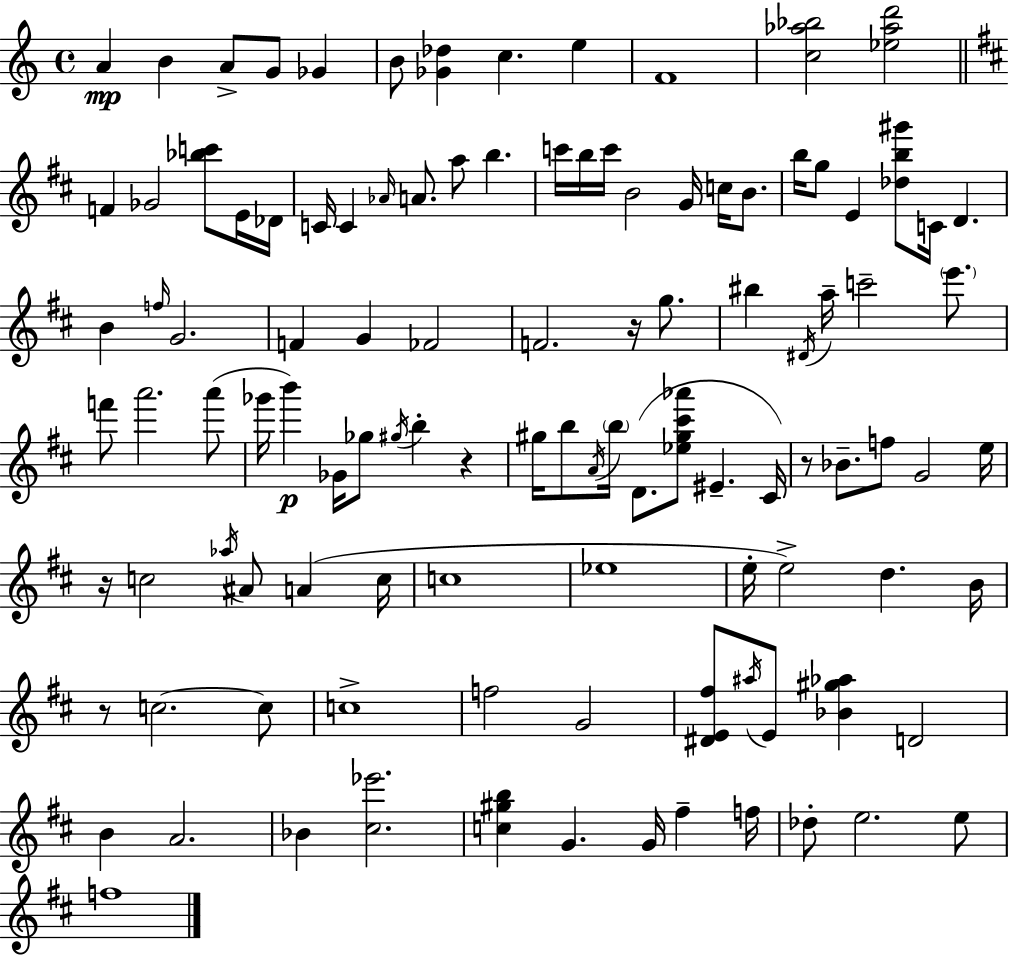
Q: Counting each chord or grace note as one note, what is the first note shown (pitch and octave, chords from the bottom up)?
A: A4